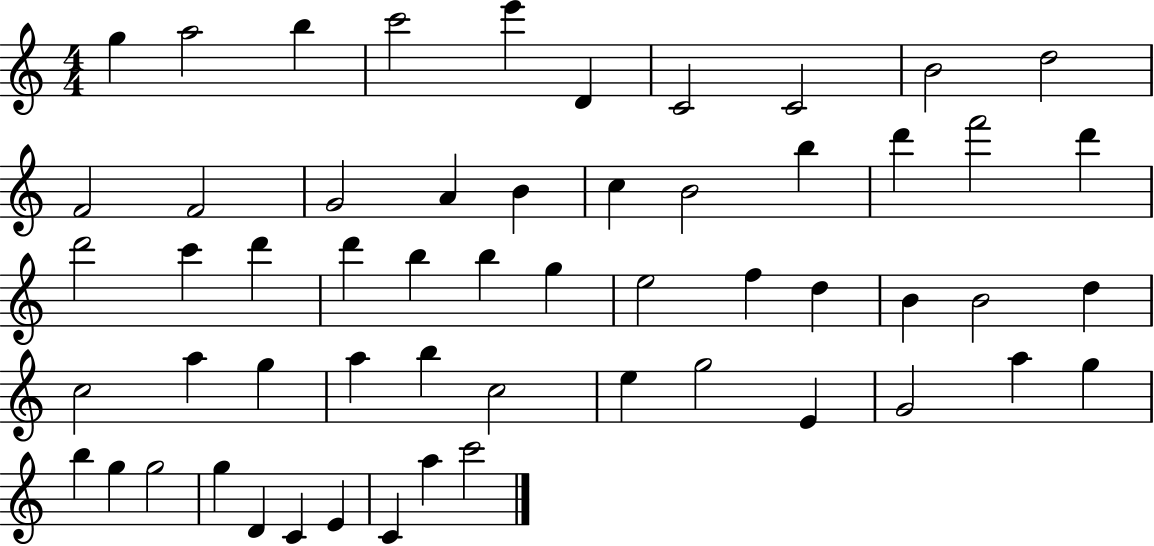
{
  \clef treble
  \numericTimeSignature
  \time 4/4
  \key c \major
  g''4 a''2 b''4 | c'''2 e'''4 d'4 | c'2 c'2 | b'2 d''2 | \break f'2 f'2 | g'2 a'4 b'4 | c''4 b'2 b''4 | d'''4 f'''2 d'''4 | \break d'''2 c'''4 d'''4 | d'''4 b''4 b''4 g''4 | e''2 f''4 d''4 | b'4 b'2 d''4 | \break c''2 a''4 g''4 | a''4 b''4 c''2 | e''4 g''2 e'4 | g'2 a''4 g''4 | \break b''4 g''4 g''2 | g''4 d'4 c'4 e'4 | c'4 a''4 c'''2 | \bar "|."
}